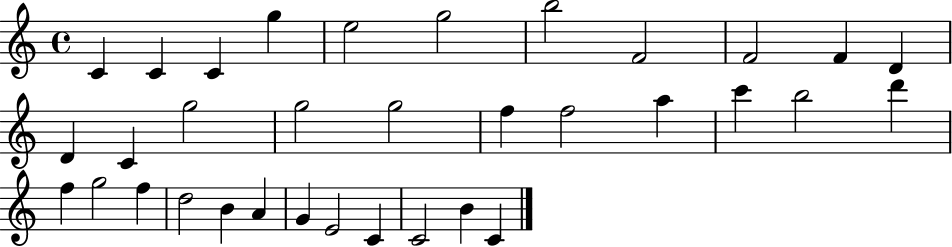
C4/q C4/q C4/q G5/q E5/h G5/h B5/h F4/h F4/h F4/q D4/q D4/q C4/q G5/h G5/h G5/h F5/q F5/h A5/q C6/q B5/h D6/q F5/q G5/h F5/q D5/h B4/q A4/q G4/q E4/h C4/q C4/h B4/q C4/q